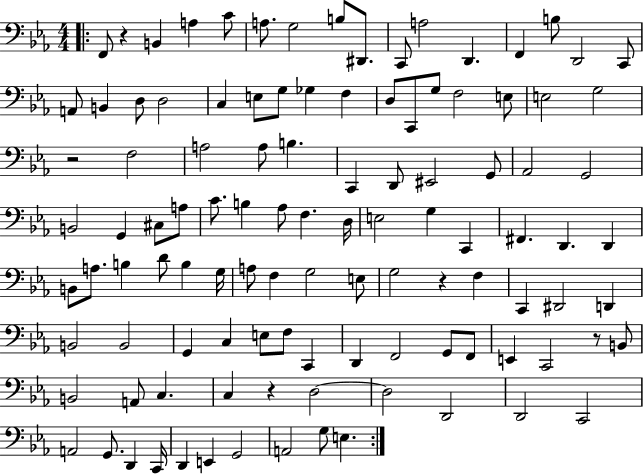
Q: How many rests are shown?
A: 5